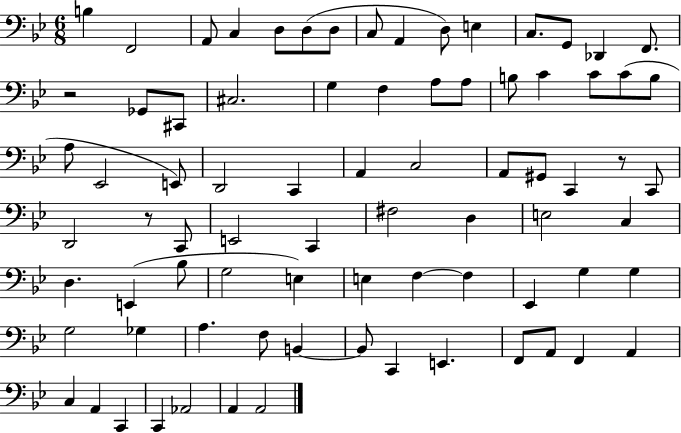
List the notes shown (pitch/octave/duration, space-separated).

B3/q F2/h A2/e C3/q D3/e D3/e D3/e C3/e A2/q D3/e E3/q C3/e. G2/e Db2/q F2/e. R/h Gb2/e C#2/e C#3/h. G3/q F3/q A3/e A3/e B3/e C4/q C4/e C4/e B3/e A3/e Eb2/h E2/e D2/h C2/q A2/q C3/h A2/e G#2/e C2/q R/e C2/e D2/h R/e C2/e E2/h C2/q F#3/h D3/q E3/h C3/q D3/q. E2/q Bb3/e G3/h E3/q E3/q F3/q F3/q Eb2/q G3/q G3/q G3/h Gb3/q A3/q. F3/e B2/q B2/e C2/q E2/q. F2/e A2/e F2/q A2/q C3/q A2/q C2/q C2/q Ab2/h A2/q A2/h